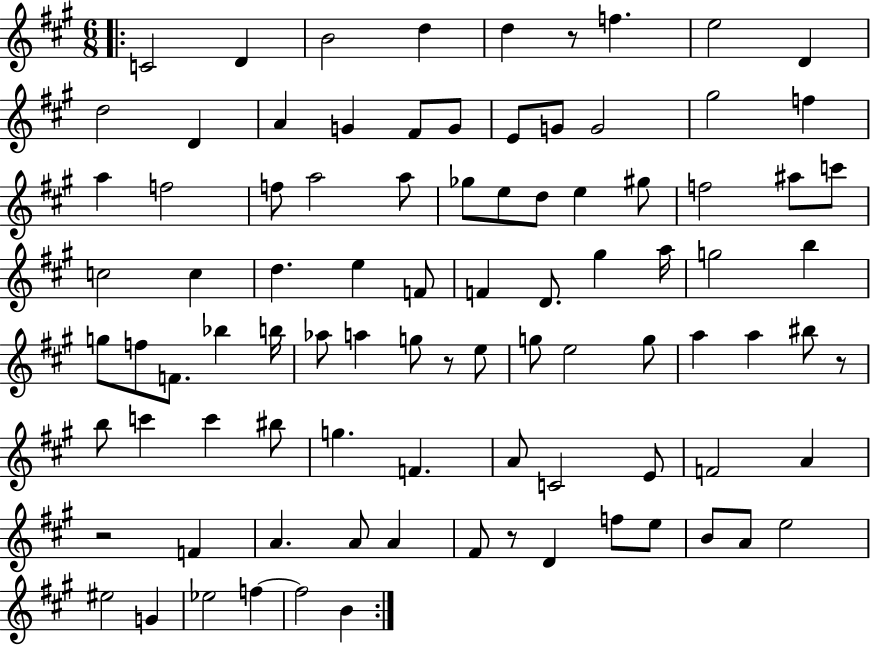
C4/h D4/q B4/h D5/q D5/q R/e F5/q. E5/h D4/q D5/h D4/q A4/q G4/q F#4/e G4/e E4/e G4/e G4/h G#5/h F5/q A5/q F5/h F5/e A5/h A5/e Gb5/e E5/e D5/e E5/q G#5/e F5/h A#5/e C6/e C5/h C5/q D5/q. E5/q F4/e F4/q D4/e. G#5/q A5/s G5/h B5/q G5/e F5/e F4/e. Bb5/q B5/s Ab5/e A5/q G5/e R/e E5/e G5/e E5/h G5/e A5/q A5/q B#5/e R/e B5/e C6/q C6/q B#5/e G5/q. F4/q. A4/e C4/h E4/e F4/h A4/q R/h F4/q A4/q. A4/e A4/q F#4/e R/e D4/q F5/e E5/e B4/e A4/e E5/h E#5/h G4/q Eb5/h F5/q F5/h B4/q